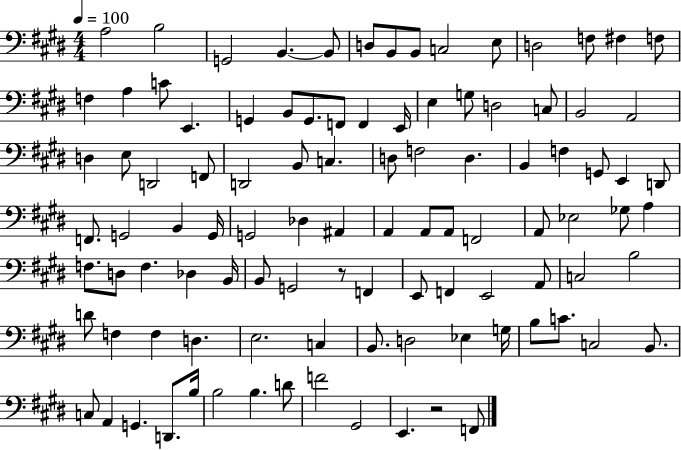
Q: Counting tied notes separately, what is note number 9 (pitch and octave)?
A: C3